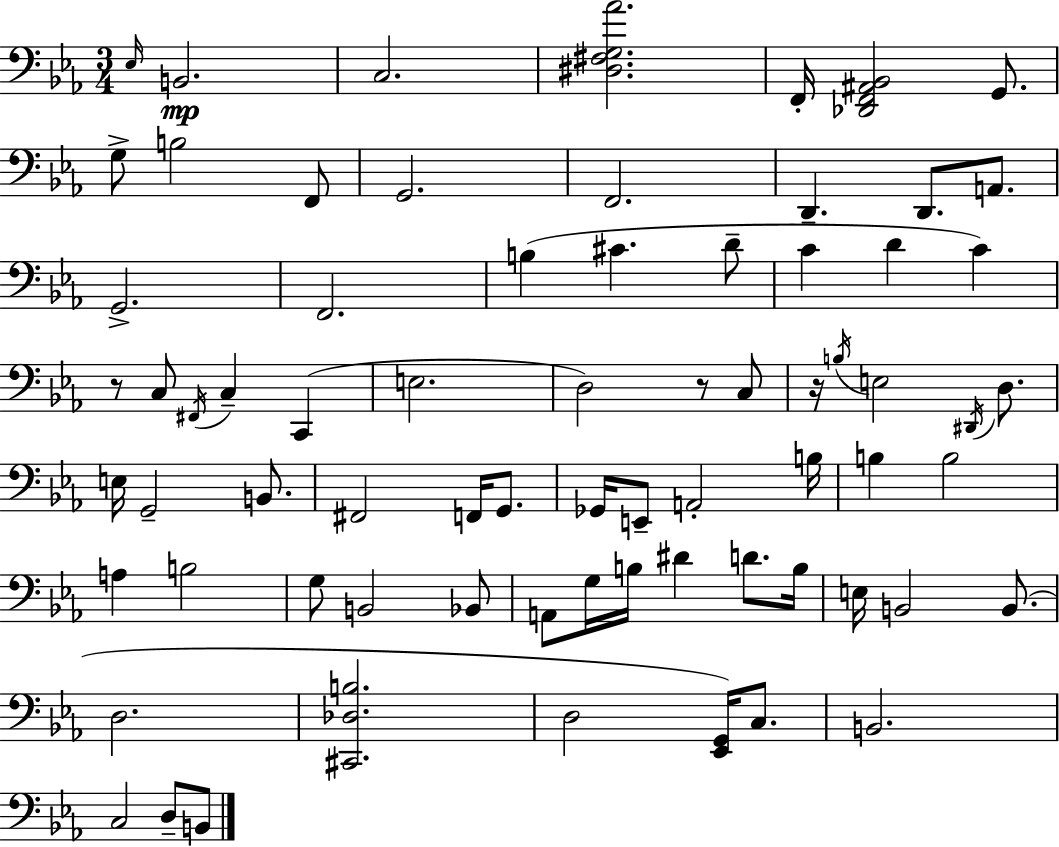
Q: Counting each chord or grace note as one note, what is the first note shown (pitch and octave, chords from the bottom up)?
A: Eb3